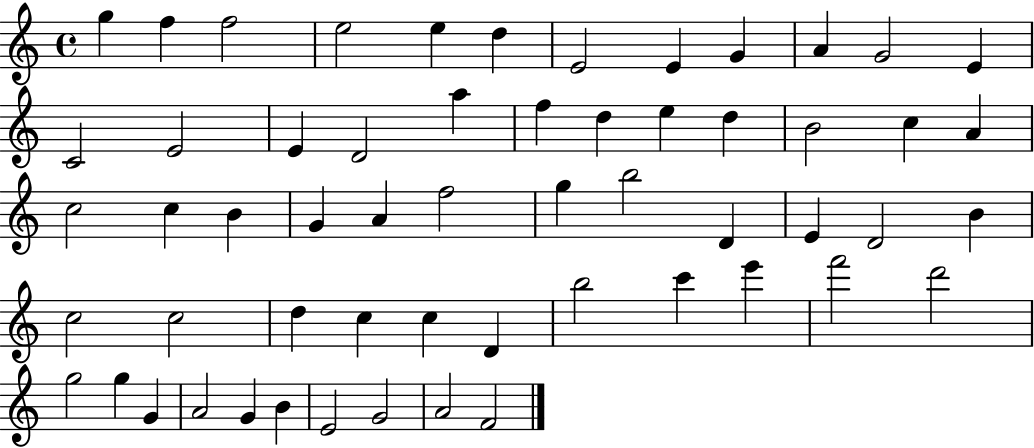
{
  \clef treble
  \time 4/4
  \defaultTimeSignature
  \key c \major
  g''4 f''4 f''2 | e''2 e''4 d''4 | e'2 e'4 g'4 | a'4 g'2 e'4 | \break c'2 e'2 | e'4 d'2 a''4 | f''4 d''4 e''4 d''4 | b'2 c''4 a'4 | \break c''2 c''4 b'4 | g'4 a'4 f''2 | g''4 b''2 d'4 | e'4 d'2 b'4 | \break c''2 c''2 | d''4 c''4 c''4 d'4 | b''2 c'''4 e'''4 | f'''2 d'''2 | \break g''2 g''4 g'4 | a'2 g'4 b'4 | e'2 g'2 | a'2 f'2 | \break \bar "|."
}